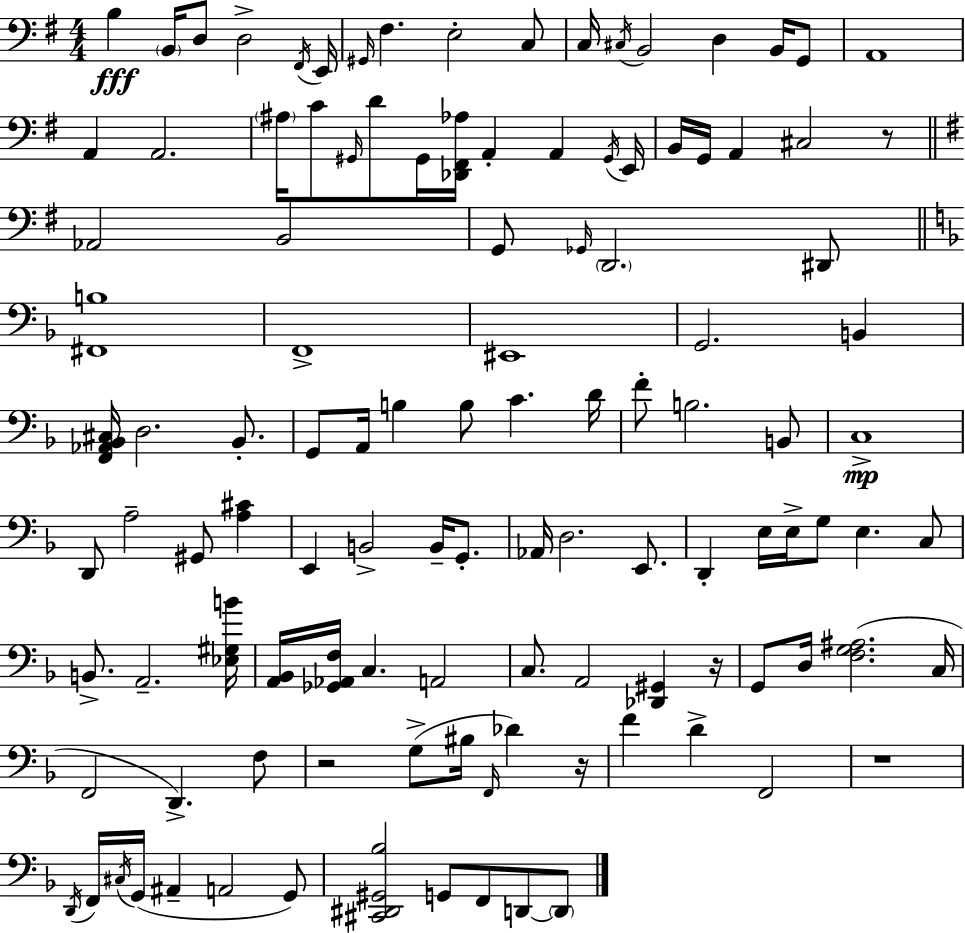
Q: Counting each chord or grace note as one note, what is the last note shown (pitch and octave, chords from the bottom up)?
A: D2